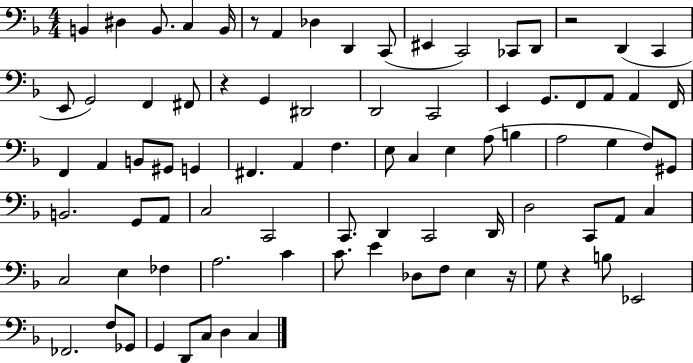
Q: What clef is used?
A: bass